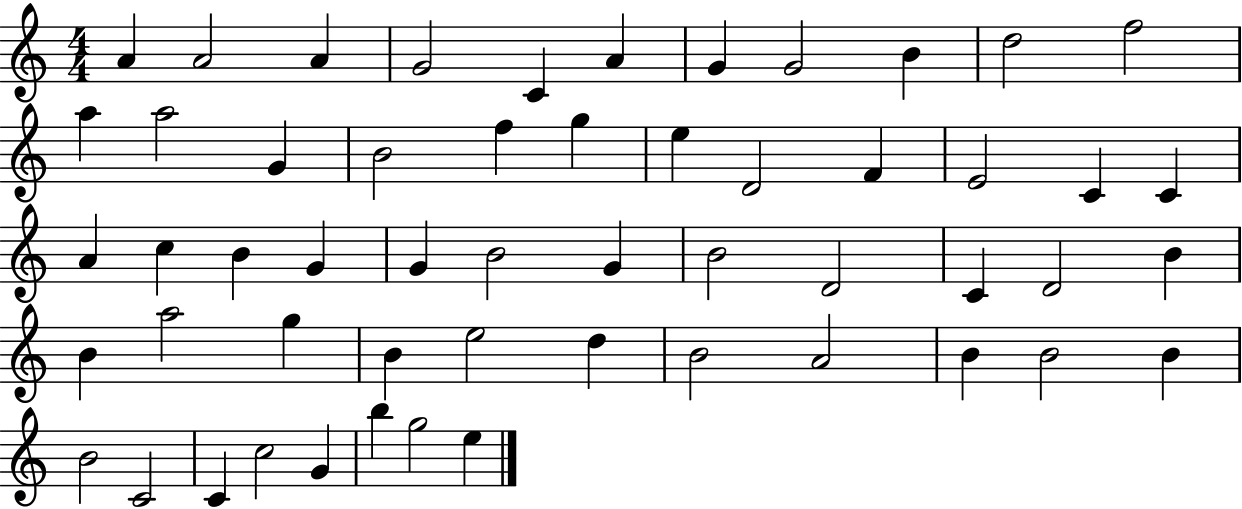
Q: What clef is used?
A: treble